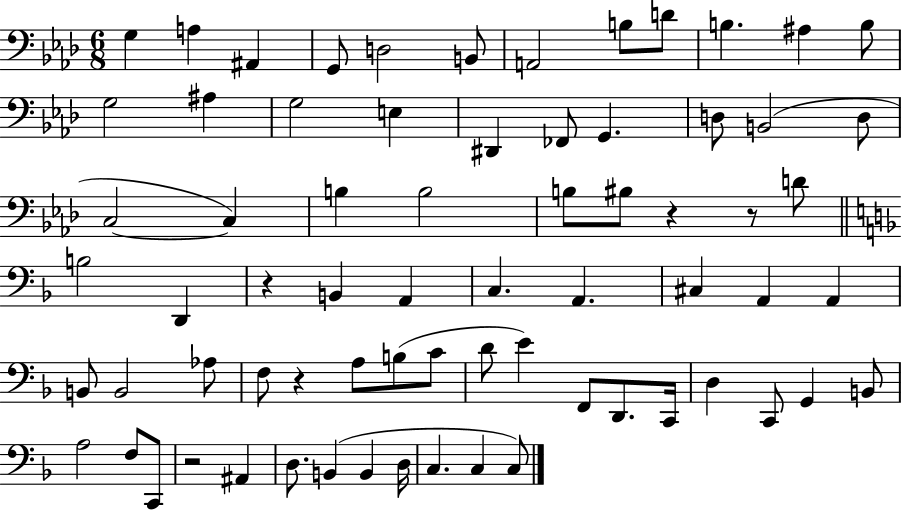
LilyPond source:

{
  \clef bass
  \numericTimeSignature
  \time 6/8
  \key aes \major
  g4 a4 ais,4 | g,8 d2 b,8 | a,2 b8 d'8 | b4. ais4 b8 | \break g2 ais4 | g2 e4 | dis,4 fes,8 g,4. | d8 b,2( d8 | \break c2~ c4) | b4 b2 | b8 bis8 r4 r8 d'8 | \bar "||" \break \key f \major b2 d,4 | r4 b,4 a,4 | c4. a,4. | cis4 a,4 a,4 | \break b,8 b,2 aes8 | f8 r4 a8 b8( c'8 | d'8 e'4) f,8 d,8. c,16 | d4 c,8 g,4 b,8 | \break a2 f8 c,8 | r2 ais,4 | d8. b,4( b,4 d16 | c4. c4 c8) | \break \bar "|."
}